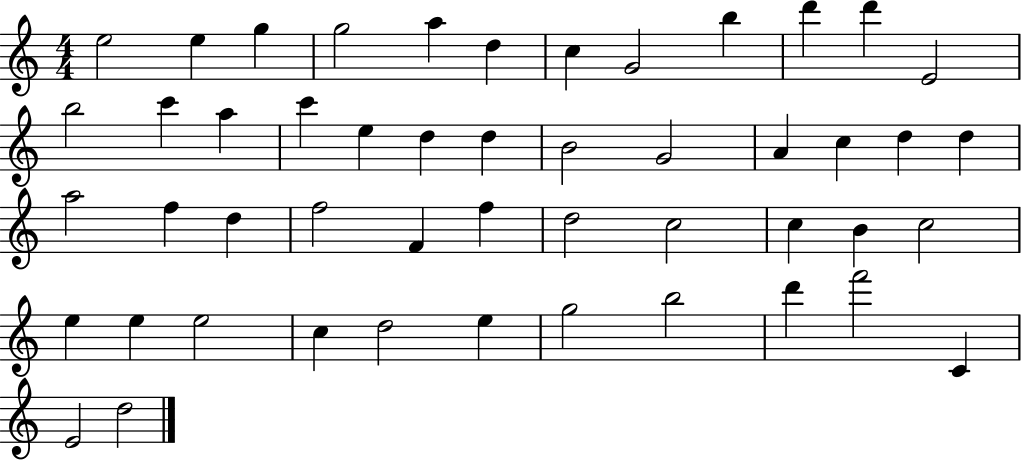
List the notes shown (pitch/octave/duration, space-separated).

E5/h E5/q G5/q G5/h A5/q D5/q C5/q G4/h B5/q D6/q D6/q E4/h B5/h C6/q A5/q C6/q E5/q D5/q D5/q B4/h G4/h A4/q C5/q D5/q D5/q A5/h F5/q D5/q F5/h F4/q F5/q D5/h C5/h C5/q B4/q C5/h E5/q E5/q E5/h C5/q D5/h E5/q G5/h B5/h D6/q F6/h C4/q E4/h D5/h